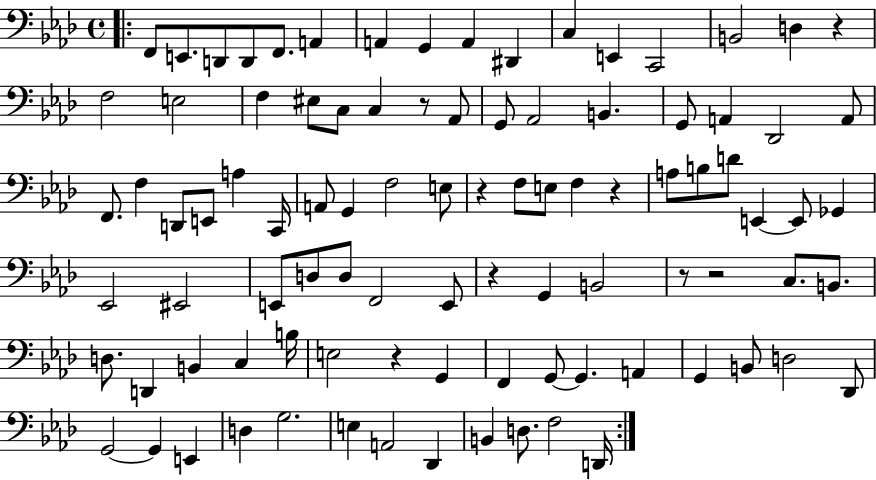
X:1
T:
M:C
L:1/8
K:Ab clef=bass
|: F,, =E,,3/2 =D,, =D,, F,,3/2 =A,,2 | =A,,2 G,,2 =A,,2 ^D,,2 | C,2 =E,,2 C,,4 | =B,,4 =D,2 z2 |
F,4 =E,4 | F,2 ^E, C, C,2 z A,, | G,, A,,4 =B,,3 | G,, =A,,2 D,,4 =A,, |
F,,3/2 F,2 =D,, =E,, =A,2 C,,/2 | =A,, G,,2 F,4 =E, | z2 F, =E, F,2 z2 | =A, =B, =D =E,,2- =E,, _G,,2 |
E,,4 ^E,,4 | =E,, =D, =D, F,,4 =E,, | z2 G,,2 =B,,4 | z z4 C,3/2 =B,,3/2 |
=D,3/2 =D,,2 =B,,2 C,2 =B,/2 | =E,4 z2 G,,2 | F,,2 G,,- G,,3 =A,,2 | G,,2 =B,, =D,4 _D,, |
G,,4- G,,2 =E,,2 | =D,2 G,6 | =E,2 =A,,4 D,,2 | =B,,2 =D,3/2 F,4 =D,,/2 :|